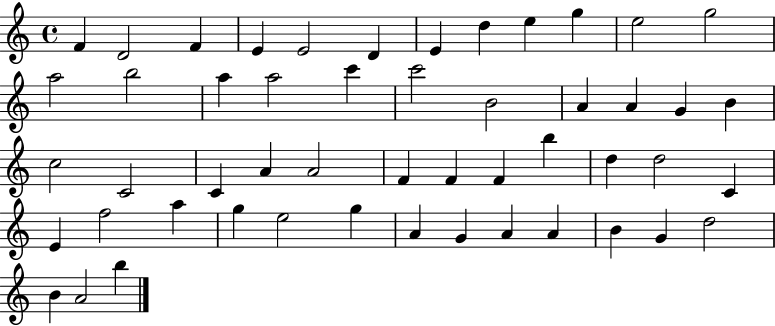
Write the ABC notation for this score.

X:1
T:
M:C
L:1/8
K:C
F2 D4 F2 | E2 E4 D2 | E2 d2 e2 g2 | e4 g4 |
a4 b4 | a2 a4 c'2 | c'4 B4 | A2 A2 G2 B2 |
c4 C4 | C2 A2 A4 | F2 F2 F2 b2 | d2 d4 C2 |
E2 f4 a2 | g2 e4 g2 | A2 G2 A2 A2 | B2 G2 d4 |
B2 A4 b2 |]